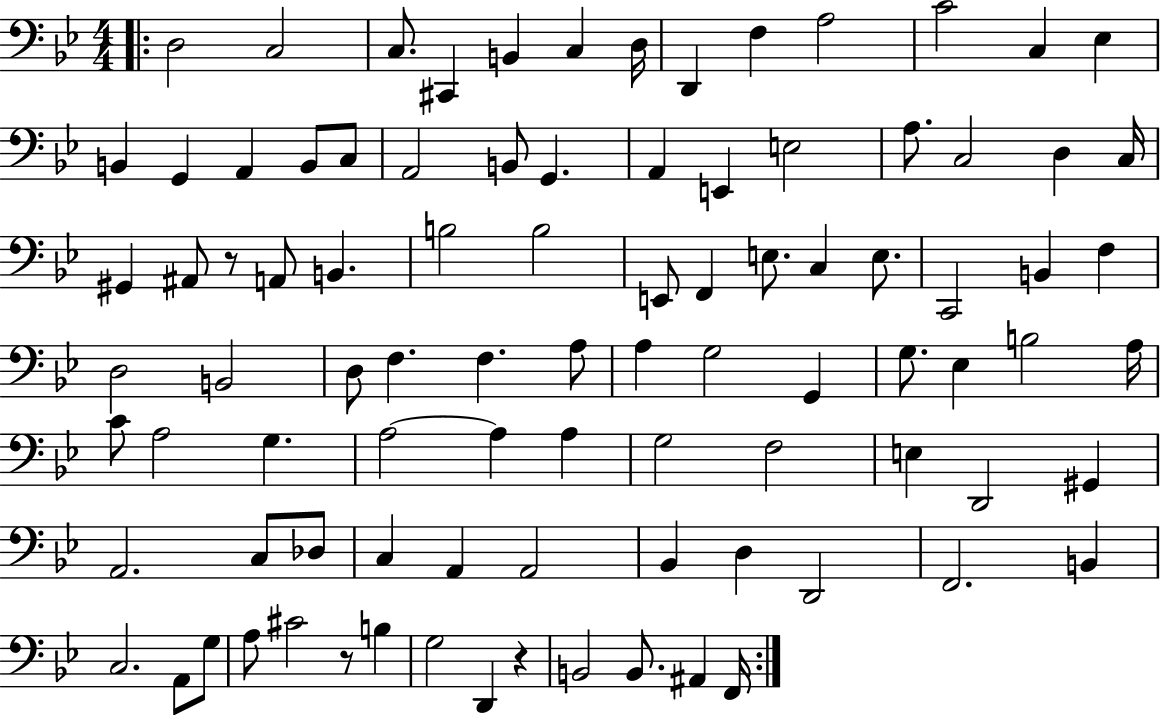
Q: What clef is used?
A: bass